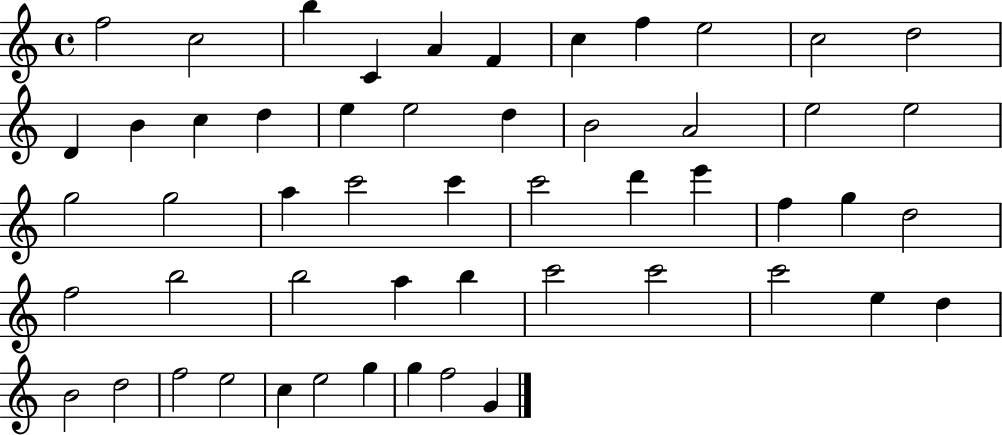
{
  \clef treble
  \time 4/4
  \defaultTimeSignature
  \key c \major
  f''2 c''2 | b''4 c'4 a'4 f'4 | c''4 f''4 e''2 | c''2 d''2 | \break d'4 b'4 c''4 d''4 | e''4 e''2 d''4 | b'2 a'2 | e''2 e''2 | \break g''2 g''2 | a''4 c'''2 c'''4 | c'''2 d'''4 e'''4 | f''4 g''4 d''2 | \break f''2 b''2 | b''2 a''4 b''4 | c'''2 c'''2 | c'''2 e''4 d''4 | \break b'2 d''2 | f''2 e''2 | c''4 e''2 g''4 | g''4 f''2 g'4 | \break \bar "|."
}